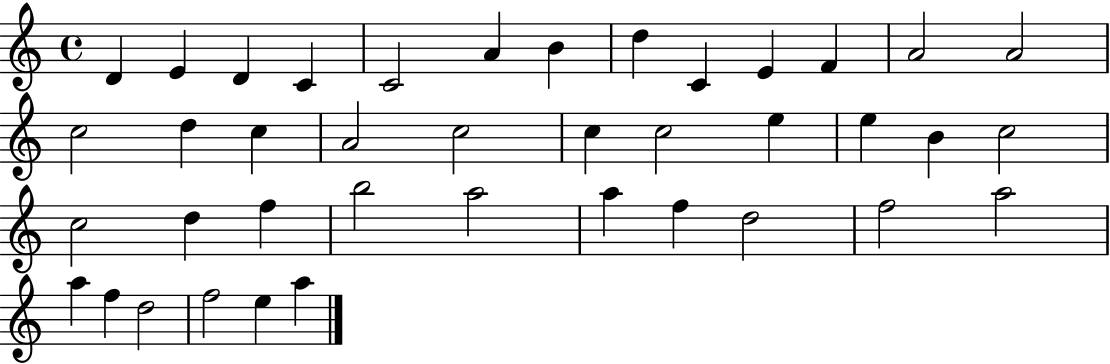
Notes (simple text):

D4/q E4/q D4/q C4/q C4/h A4/q B4/q D5/q C4/q E4/q F4/q A4/h A4/h C5/h D5/q C5/q A4/h C5/h C5/q C5/h E5/q E5/q B4/q C5/h C5/h D5/q F5/q B5/h A5/h A5/q F5/q D5/h F5/h A5/h A5/q F5/q D5/h F5/h E5/q A5/q